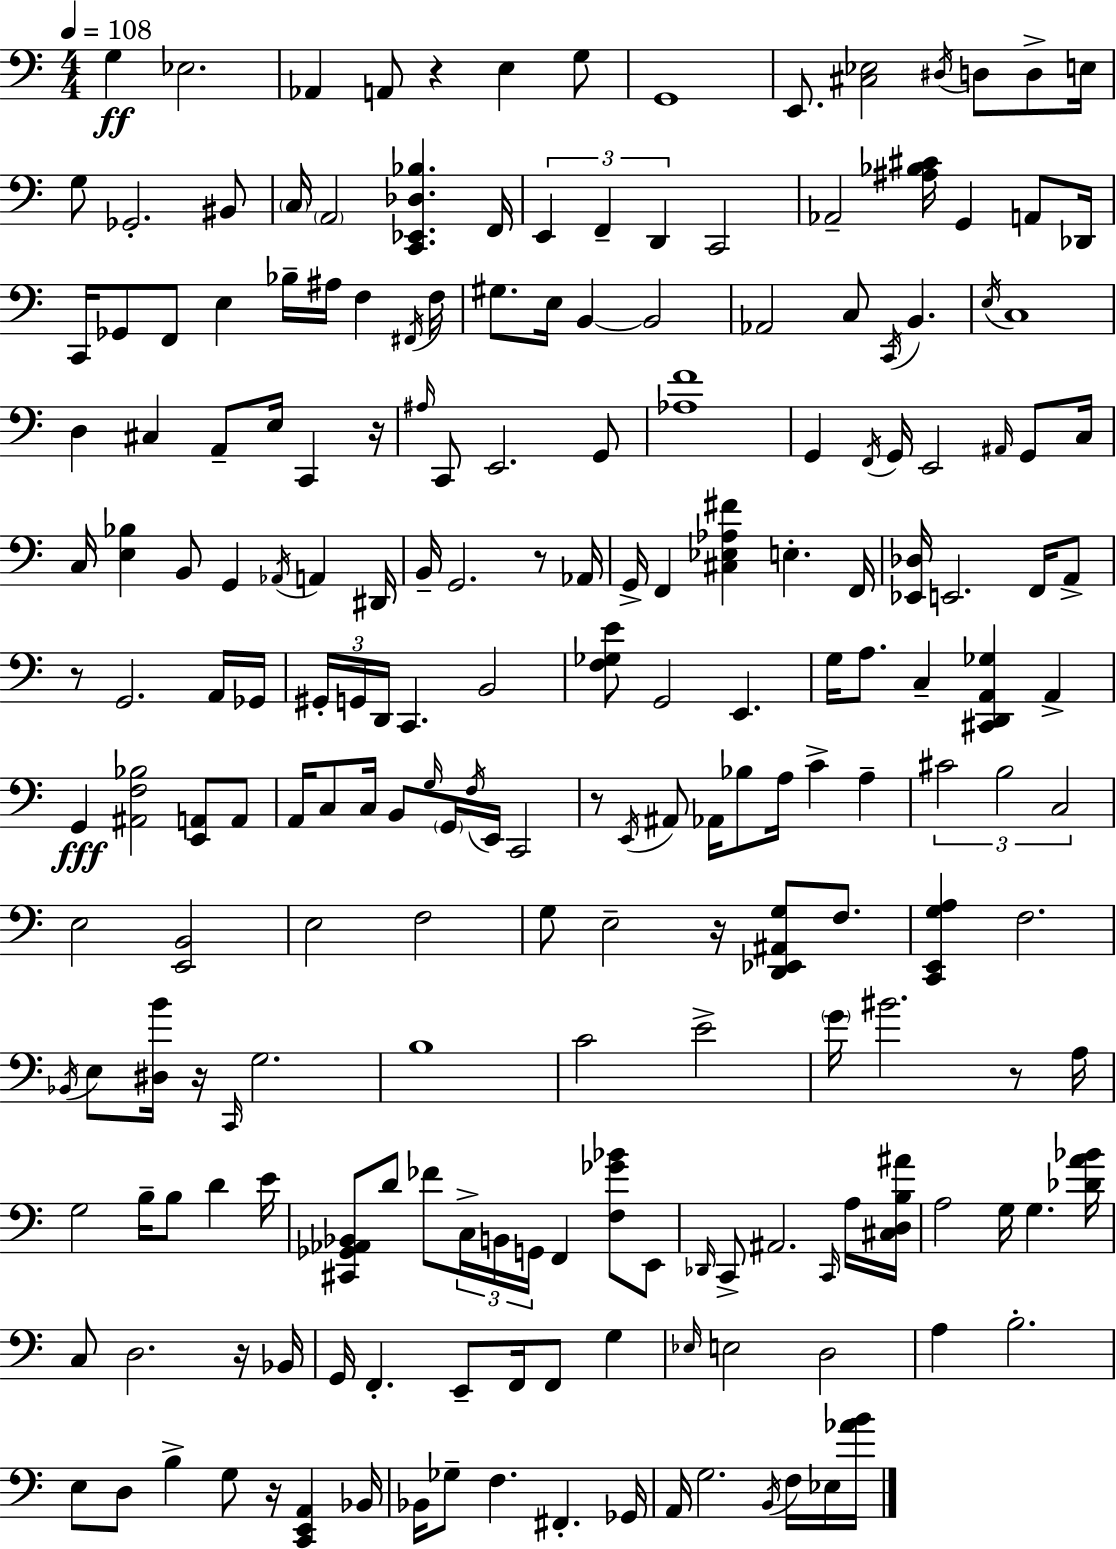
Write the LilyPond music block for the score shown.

{
  \clef bass
  \numericTimeSignature
  \time 4/4
  \key c \major
  \tempo 4 = 108
  g4\ff ees2. | aes,4 a,8 r4 e4 g8 | g,1 | e,8. <cis ees>2 \acciaccatura { dis16 } d8 d8-> e16 | \break g8 ges,2.-. bis,8 | \parenthesize c16 \parenthesize a,2 <c, ees, des bes>4. f,16 | \tuplet 3/2 { e,4 f,4-- d,4 } c,2 | aes,2-- <ais bes cis'>16 g,4 a,8 des,16 | \break c,16 ges,8 f,8 e4 bes16-- ais16 f4 \acciaccatura { fis,16 } f16 | gis8. e16 b,4~ b,2 | aes,2 c8 \acciaccatura { c,16 } b,4. | \acciaccatura { e16 } c1 | \break d4 cis4 a,8-- e16 c,4 r16 | \grace { ais16 } c,8 e,2. g,8 | <aes f'>1 | g,4 \acciaccatura { f,16 } g,16 e,2 \grace { ais,16 } g,8 c16 | \break c16 <e bes>4 b,8 g,4 \acciaccatura { aes,16 } a,4 dis,16 | b,16-- g,2. r8 aes,16 | g,16-> f,4 <cis ees aes fis'>4 e4.-. f,16 | <ees, des>16 e,2. f,16 a,8-> | \break r8 g,2. a,16 ges,16 | \tuplet 3/2 { gis,16-. g,16 d,16 } c,4. b,2 | <f ges e'>8 g,2 e,4. | g16 a8. c4-- <cis, d, a, ges>4 a,4-> | \break g,4\fff <ais, f bes>2 <e, a,>8 a,8 | a,16 c8 c16 b,8 \grace { g16 } \parenthesize g,16 \acciaccatura { f16 } e,16 c,2 | r8 \acciaccatura { e,16 } ais,8 aes,16 bes8 a16 c'4-> a4-- | \tuplet 3/2 { cis'2 b2 c2 } | \break e2 <e, b,>2 | e2 f2 | g8 e2-- r16 <d, ees, ais, g>8 f8. | <c, e, g a>4 f2. | \break \acciaccatura { bes,16 } e8 <dis b'>16 r16 \grace { c,16 } g2. | b1 | c'2 e'2-> | \parenthesize g'16 bis'2. r8 a16 | \break g2 b16-- b8 d'4 e'16 | <cis, ges, aes, bes,>8 d'8 fes'8 \tuplet 3/2 { c16-> b,16 g,16 } f,4 <f ges' bes'>8 e,8 | \grace { des,16 } c,8-> ais,2. \grace { c,16 } a16 <cis d b ais'>16 | a2 g16 g4. <des' a' bes'>16 | \break c8 d2. r16 bes,16 | g,16 f,4.-. e,8-- f,16 f,8 g4 | \grace { ees16 } e2 d2 | a4 b2.-. | \break e8 d8 b4-> g8 r16 <c, e, a,>4 bes,16 | bes,16 ges8-- f4. fis,4.-. ges,16 | a,16 g2. \acciaccatura { b,16 } f16 ees16 <aes' b'>16 | \bar "|."
}